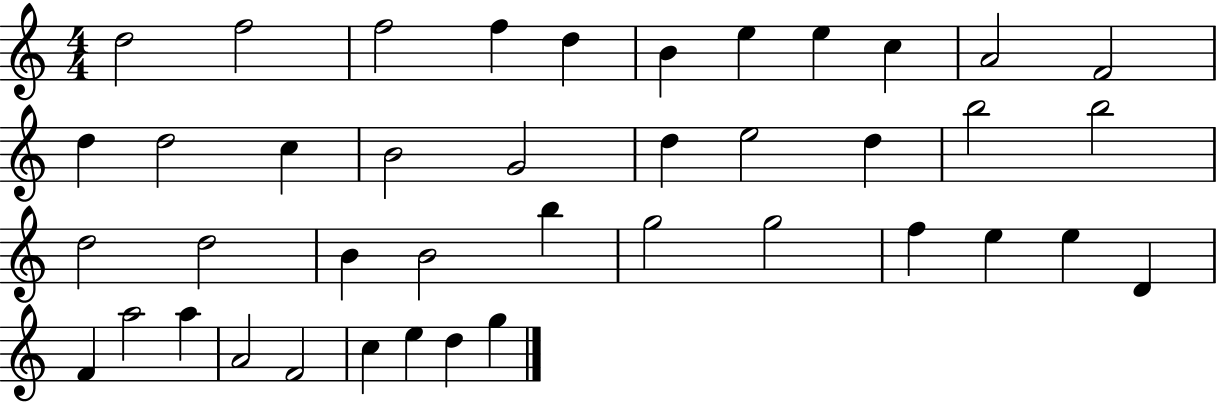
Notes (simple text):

D5/h F5/h F5/h F5/q D5/q B4/q E5/q E5/q C5/q A4/h F4/h D5/q D5/h C5/q B4/h G4/h D5/q E5/h D5/q B5/h B5/h D5/h D5/h B4/q B4/h B5/q G5/h G5/h F5/q E5/q E5/q D4/q F4/q A5/h A5/q A4/h F4/h C5/q E5/q D5/q G5/q